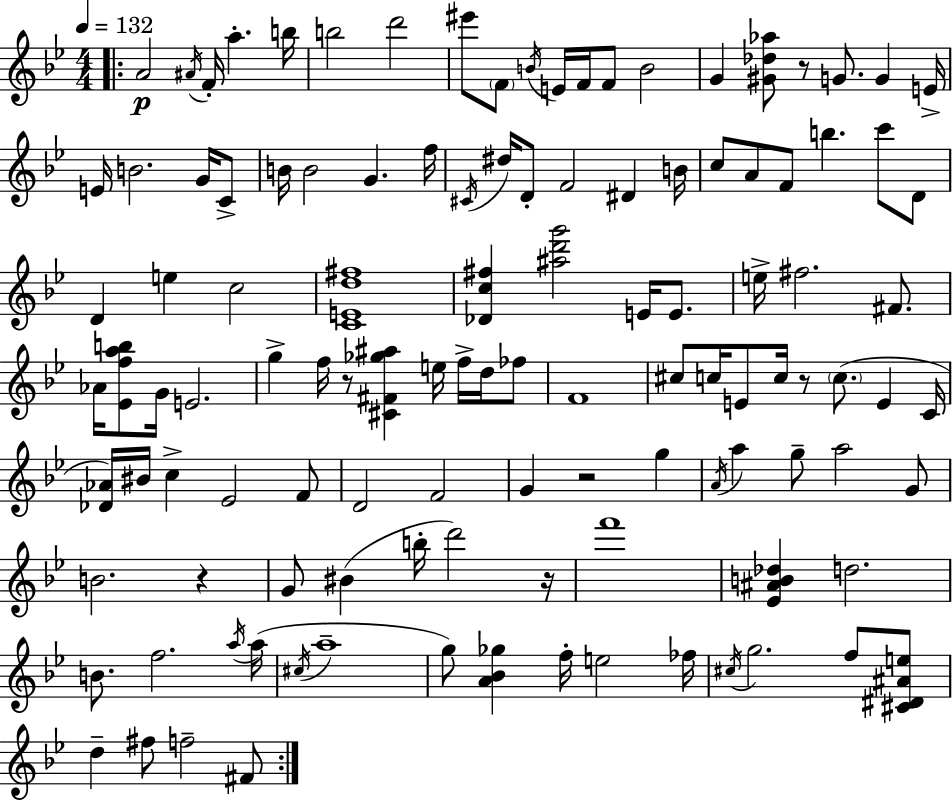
A4/h {A#4/s} F4/s A5/q. B5/s B5/h D6/h E#6/e F4/e {B4/s} E4/s F4/s F4/e B4/h G4/q [G#4,Db5,Ab5]/e R/e G4/e. G4/q E4/s E4/s B4/h. G4/s C4/e B4/s B4/h G4/q. F5/s {C#4/s} D#5/s D4/e F4/h D#4/q B4/s C5/e A4/e F4/e B5/q. C6/e D4/e D4/q E5/q C5/h [C4,E4,D5,F#5]/w [Db4,C5,F#5]/q [A#5,D6,G6]/h E4/s E4/e. E5/s F#5/h. F#4/e. Ab4/s [Eb4,F5,A5,B5]/e G4/s E4/h. G5/q F5/s R/e [C#4,F#4,Gb5,A#5]/q E5/s F5/s D5/s Fb5/e F4/w C#5/e C5/s E4/e C5/s R/e C5/e. E4/q C4/s [Db4,Ab4]/s B#4/s C5/q Eb4/h F4/e D4/h F4/h G4/q R/h G5/q {A4/s} A5/q G5/e A5/h G4/e B4/h. R/q G4/e B#4/q B5/s D6/h R/s F6/w [Eb4,A#4,B4,Db5]/q D5/h. B4/e. F5/h. {A5/s} A5/s {C#5/s} A5/w G5/e [A4,Bb4,Gb5]/q F5/s E5/h Fb5/s {C#5/s} G5/h. F5/e [C#4,D#4,A#4,E5]/e D5/q F#5/e F5/h F#4/e